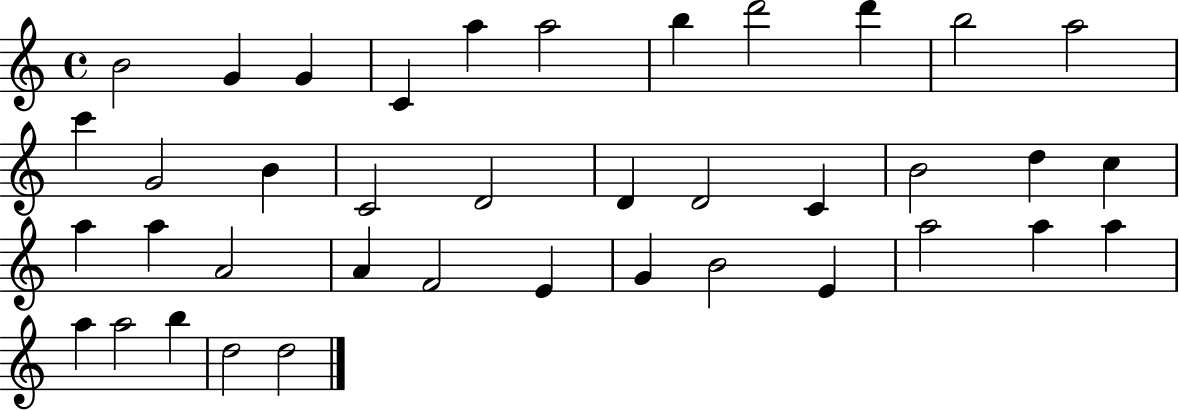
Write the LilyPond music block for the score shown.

{
  \clef treble
  \time 4/4
  \defaultTimeSignature
  \key c \major
  b'2 g'4 g'4 | c'4 a''4 a''2 | b''4 d'''2 d'''4 | b''2 a''2 | \break c'''4 g'2 b'4 | c'2 d'2 | d'4 d'2 c'4 | b'2 d''4 c''4 | \break a''4 a''4 a'2 | a'4 f'2 e'4 | g'4 b'2 e'4 | a''2 a''4 a''4 | \break a''4 a''2 b''4 | d''2 d''2 | \bar "|."
}